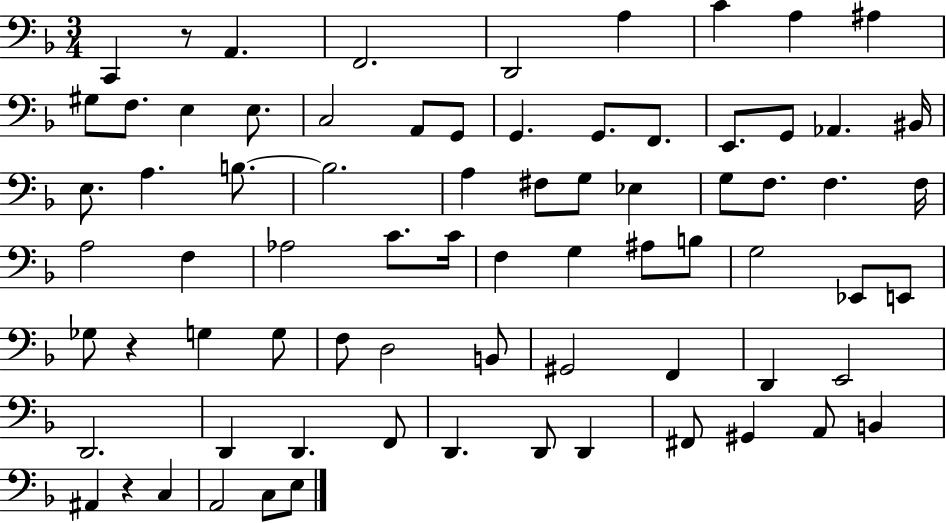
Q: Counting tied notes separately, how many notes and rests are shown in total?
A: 75